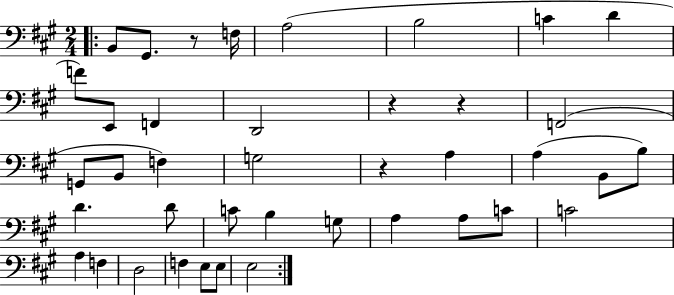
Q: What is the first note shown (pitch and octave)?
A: B2